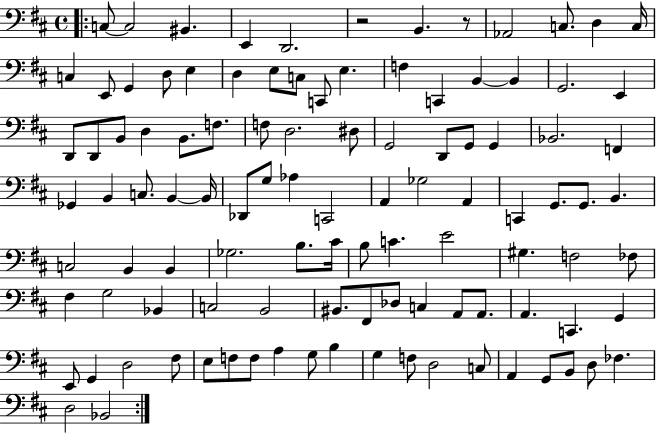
{
  \clef bass
  \time 4/4
  \defaultTimeSignature
  \key d \major
  \repeat volta 2 { \bar ".|:" c8~ c2 bis,4. | e,4 d,2. | r2 b,4. r8 | aes,2 c8. d4 c16 | \break c4 e,8 g,4 d8 e4 | d4 e8 c8 c,8 e4. | f4 c,4 b,4~ b,4 | g,2. e,4 | \break d,8 d,8 b,8 d4 b,8. f8. | f8 d2. dis8 | g,2 d,8 g,8 g,4 | bes,2. f,4 | \break ges,4 b,4 c8. b,4~ b,16 | des,8 g8 aes4 c,2 | a,4 ges2 a,4 | c,4 g,8. g,8. b,4. | \break c2 b,4 b,4 | ges2. b8. cis'16 | b8 c'4. e'2 | gis4. f2 fes8 | \break fis4 g2 bes,4 | c2 b,2 | bis,8. fis,8 des8 c4 a,8 a,8. | a,4. c,4. g,4 | \break e,8 g,4 d2 fis8 | e8 f8 f8 a4 g8 b4 | g4 f8 d2 c8 | a,4 g,8 b,8 d8 fes4. | \break d2 bes,2 | }
}